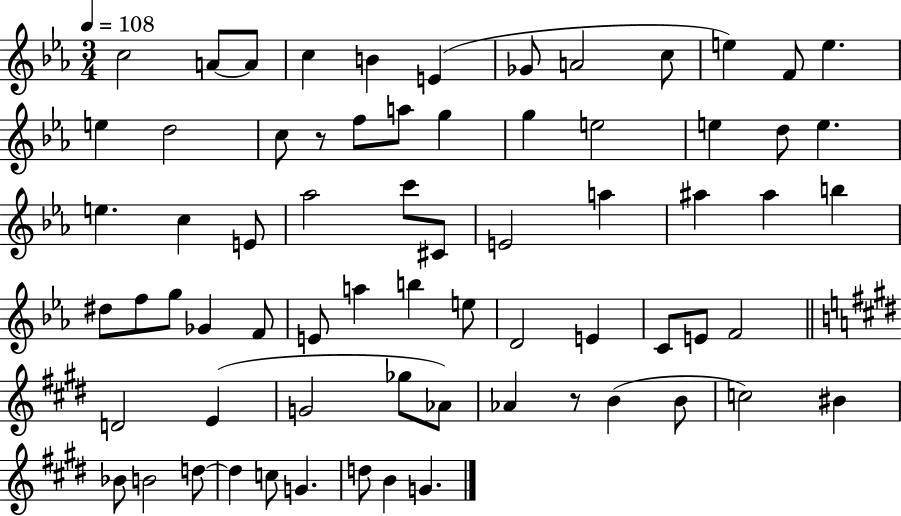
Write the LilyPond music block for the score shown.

{
  \clef treble
  \numericTimeSignature
  \time 3/4
  \key ees \major
  \tempo 4 = 108
  c''2 a'8~ a'8 | c''4 b'4 e'4( | ges'8 a'2 c''8 | e''4) f'8 e''4. | \break e''4 d''2 | c''8 r8 f''8 a''8 g''4 | g''4 e''2 | e''4 d''8 e''4. | \break e''4. c''4 e'8 | aes''2 c'''8 cis'8 | e'2 a''4 | ais''4 ais''4 b''4 | \break dis''8 f''8 g''8 ges'4 f'8 | e'8 a''4 b''4 e''8 | d'2 e'4 | c'8 e'8 f'2 | \break \bar "||" \break \key e \major d'2 e'4( | g'2 ges''8 aes'8) | aes'4 r8 b'4( b'8 | c''2) bis'4 | \break bes'8 b'2 d''8~ | d''4 c''8 g'4. | d''8 b'4 g'4. | \bar "|."
}